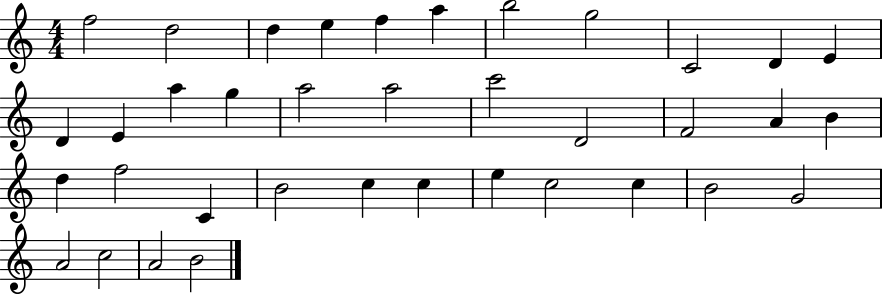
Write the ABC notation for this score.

X:1
T:
M:4/4
L:1/8
K:C
f4 d4 | d2 e2 f2 a2 | b4 g4 | C4 D2 E2 |
D2 E2 a2 g2 | a4 a4 | c'4 D4 | F4 A2 B2 |
d2 f4 C2 | B4 c2 c2 | e2 c4 c2 | B4 G4 |
A4 c4 | A4 B4 |]